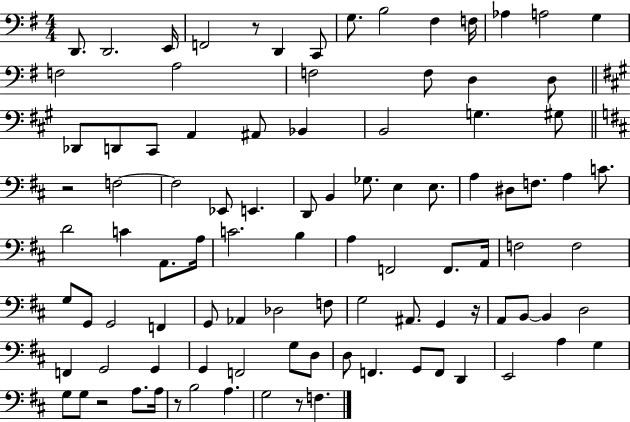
{
  \clef bass
  \numericTimeSignature
  \time 4/4
  \key g \major
  d,8. d,2. e,16 | f,2 r8 d,4 c,8 | g8. b2 fis4 f16 | aes4 a2 g4 | \break f2 a2 | f2 f8 d4 d8 | \bar "||" \break \key a \major des,8 d,8 cis,8 a,4 ais,8 bes,4 | b,2 g4. gis8 | \bar "||" \break \key d \major r2 f2~ | f2 ees,8 e,4. | d,8 b,4 ges8. e4 e8. | a4 dis8 f8. a4 c'8. | \break d'2 c'4 a,8. a16 | c'2. b4 | a4 f,2 f,8. a,16 | f2 f2 | \break g8 g,8 g,2 f,4 | g,8 aes,4 des2 f8 | g2 ais,8. g,4 r16 | a,8 b,8~ b,4 d2 | \break f,4 g,2 g,4 | g,4 f,2 g8 d8 | d8 f,4. g,8 f,8 d,4 | e,2 a4 g4 | \break g8 g8 r2 a8. a16 | r8 b2 a4. | g2 r8 f4. | \bar "|."
}